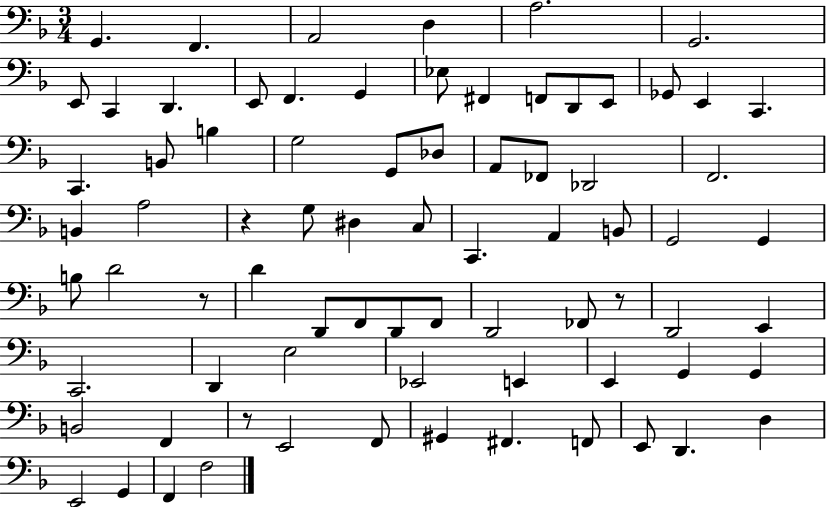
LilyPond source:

{
  \clef bass
  \numericTimeSignature
  \time 3/4
  \key f \major
  g,4. f,4. | a,2 d4 | a2. | g,2. | \break e,8 c,4 d,4. | e,8 f,4. g,4 | ees8 fis,4 f,8 d,8 e,8 | ges,8 e,4 c,4. | \break c,4. b,8 b4 | g2 g,8 des8 | a,8 fes,8 des,2 | f,2. | \break b,4 a2 | r4 g8 dis4 c8 | c,4. a,4 b,8 | g,2 g,4 | \break b8 d'2 r8 | d'4 d,8 f,8 d,8 f,8 | d,2 fes,8 r8 | d,2 e,4 | \break c,2. | d,4 e2 | ees,2 e,4 | e,4 g,4 g,4 | \break b,2 f,4 | r8 e,2 f,8 | gis,4 fis,4. f,8 | e,8 d,4. d4 | \break e,2 g,4 | f,4 f2 | \bar "|."
}